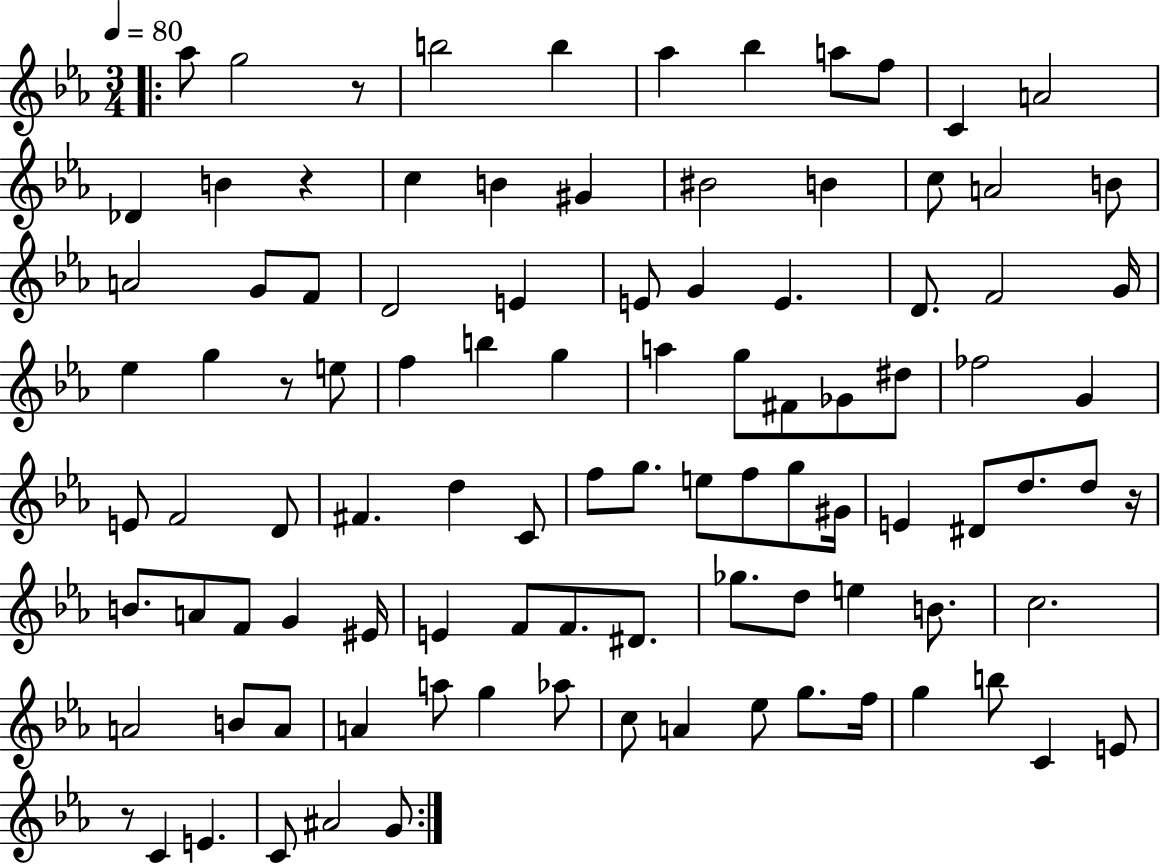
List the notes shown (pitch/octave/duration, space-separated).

Ab5/e G5/h R/e B5/h B5/q Ab5/q Bb5/q A5/e F5/e C4/q A4/h Db4/q B4/q R/q C5/q B4/q G#4/q B#4/h B4/q C5/e A4/h B4/e A4/h G4/e F4/e D4/h E4/q E4/e G4/q E4/q. D4/e. F4/h G4/s Eb5/q G5/q R/e E5/e F5/q B5/q G5/q A5/q G5/e F#4/e Gb4/e D#5/e Fb5/h G4/q E4/e F4/h D4/e F#4/q. D5/q C4/e F5/e G5/e. E5/e F5/e G5/e G#4/s E4/q D#4/e D5/e. D5/e R/s B4/e. A4/e F4/e G4/q E#4/s E4/q F4/e F4/e. D#4/e. Gb5/e. D5/e E5/q B4/e. C5/h. A4/h B4/e A4/e A4/q A5/e G5/q Ab5/e C5/e A4/q Eb5/e G5/e. F5/s G5/q B5/e C4/q E4/e R/e C4/q E4/q. C4/e A#4/h G4/e